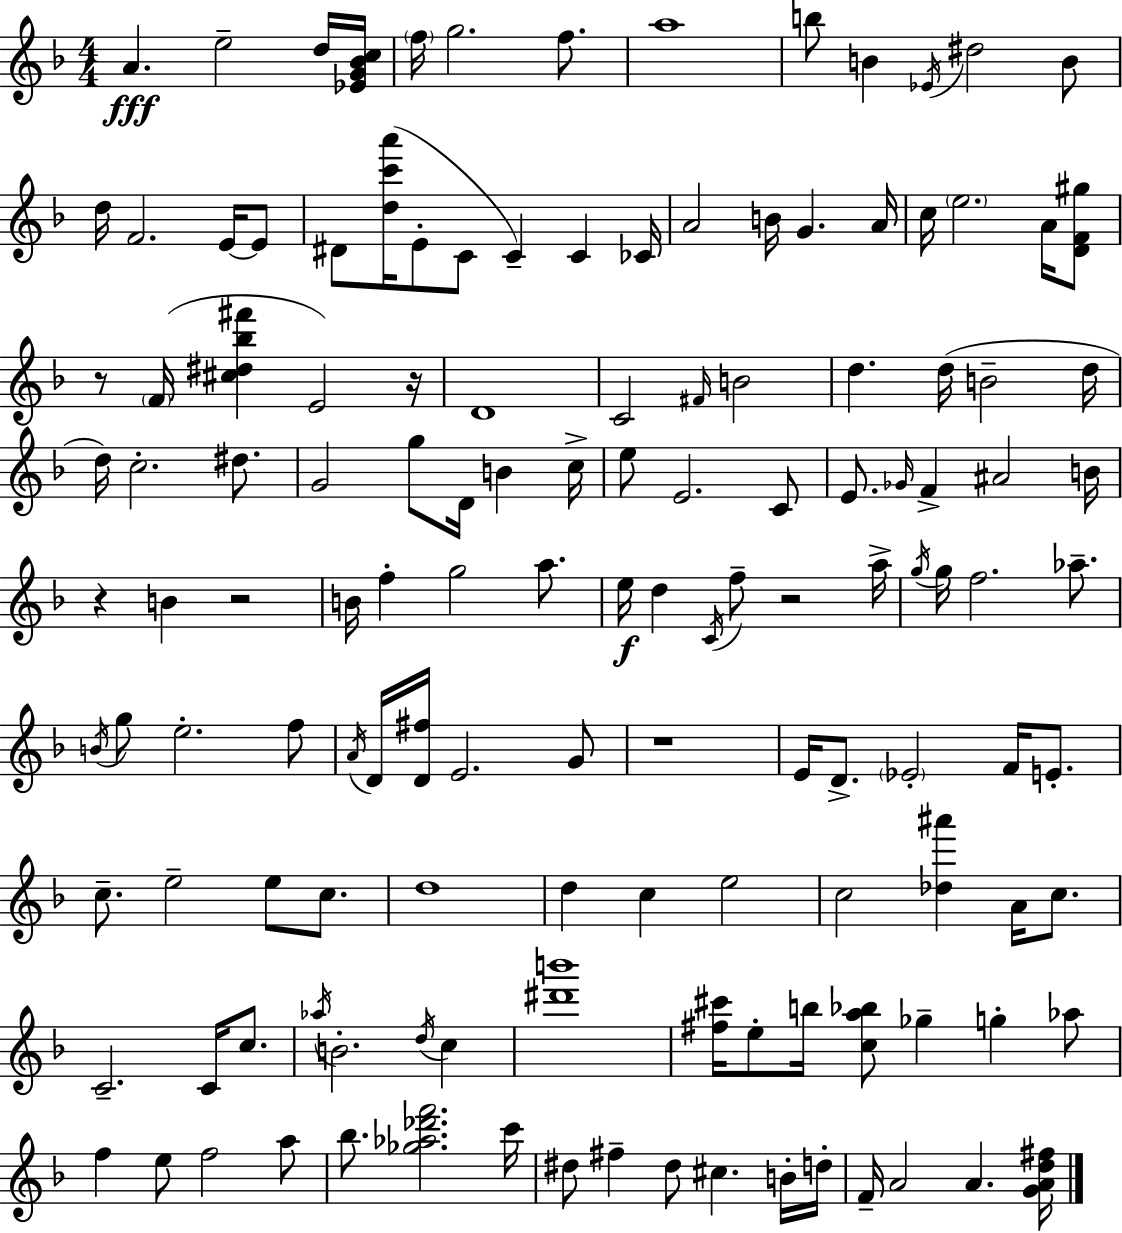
X:1
T:
M:4/4
L:1/8
K:Dm
!fff!A3 !tenuto!e4 d/2 [_EGBc]/2 | f/2 g6 f3/2 | a8 | =b =B2 {/_E/2} ^d4 =B |
d/2 F6 E/2- E | ^D ([=dc'a']/2 .E C !tenuto!C2) C2 _C/2 | A4 =B/2 G3 A/2 | c/2 e6 A/2 [DF^g] |
z (F/2 [^c^db^f']2 E4) z/2 | D8 | C4 {^F/2} =B4 | d3 (d/2 !tenuto!=B4 d/2 |
d/2) .c6 ^d3/2 | G4 g D/2 =B2 !accent!c/2 | e E6 C | E3/2 {_G/2} !accent!F2 ^A4 =B/2 |
z2 =B2 z4 | =B/2 .f2 g4 a3/2 | !f!e/2 d2 {/C/2} !tenuto!f z4 !accent!a/2 | {/g/2} g/2 f6 !tenuto!_a3/2 |
{/=B/2} g .e6 f | {/A/2} D/2 [D^f]/2 E6 G | z8 | E/2 !accent!D3/2 ._E4 F/2 .=E3/2 |
!tenuto!c3/2 !tenuto!e4 e c3/2 | d8 | d2 c2 e4 | c4 [_d^a']2 =A/2 c3/2 |
!tenuto!C6 C/2 c3/2 | {/_a/2} .=B6 {/d/2} c2 | [^d'=b']8 | [^f^c']/2 .e =b/2 [=ca_b] !tenuto!_g2 .=g2 _a |
f2 e f4 a | b3/2 [_g_a_d'f']6 c'/2 | ^d !tenuto!^f2 ^d ^c3 .=B/2 .=d/2 | !tenuto!F/2 A4 A3 [GAd^f]/2 |]